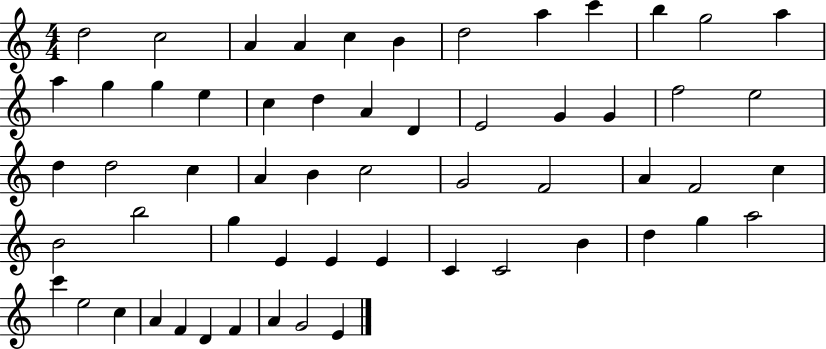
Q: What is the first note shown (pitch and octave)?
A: D5